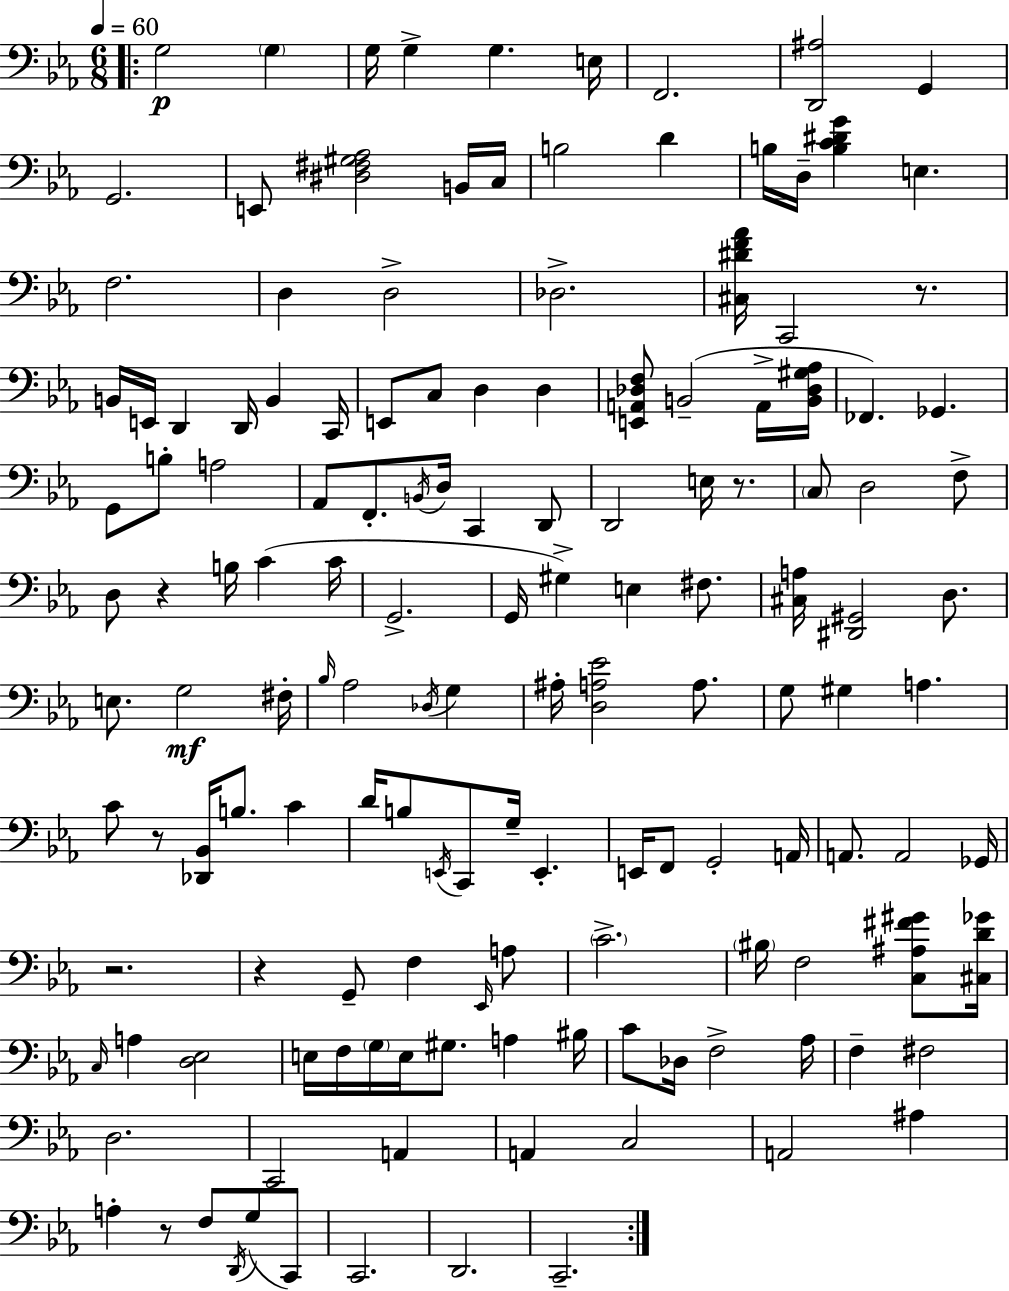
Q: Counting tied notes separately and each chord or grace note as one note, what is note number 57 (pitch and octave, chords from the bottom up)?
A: D3